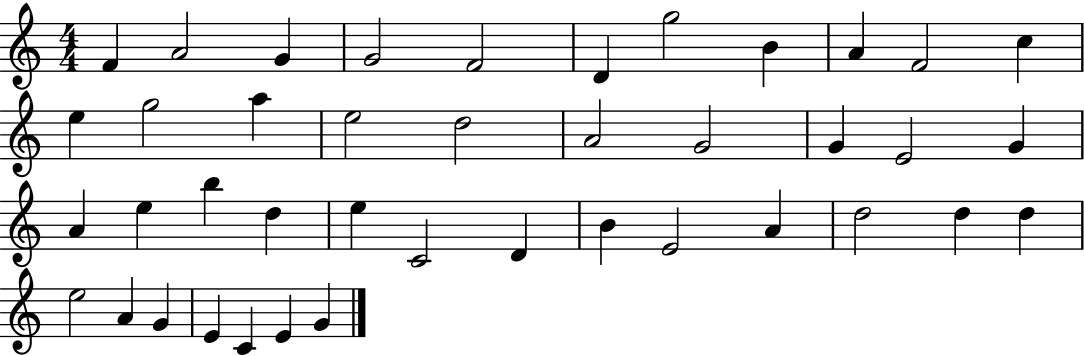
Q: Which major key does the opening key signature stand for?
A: C major